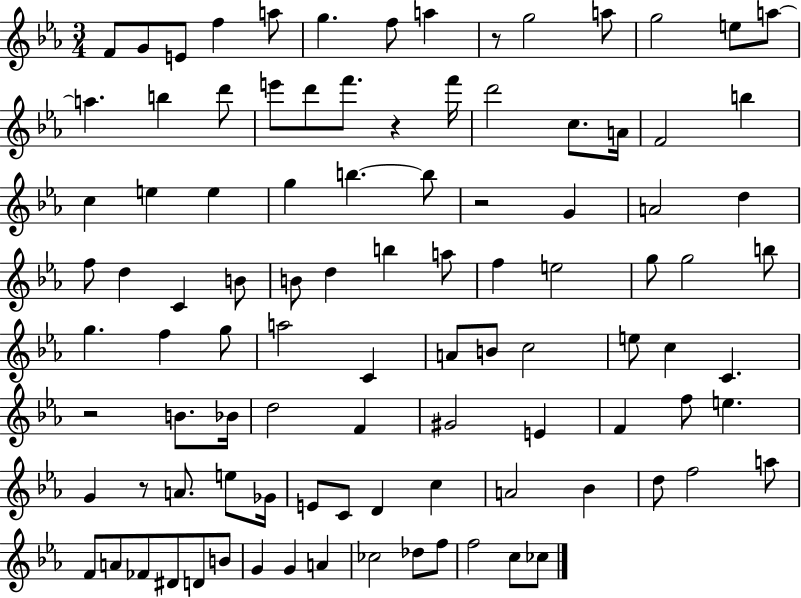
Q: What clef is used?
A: treble